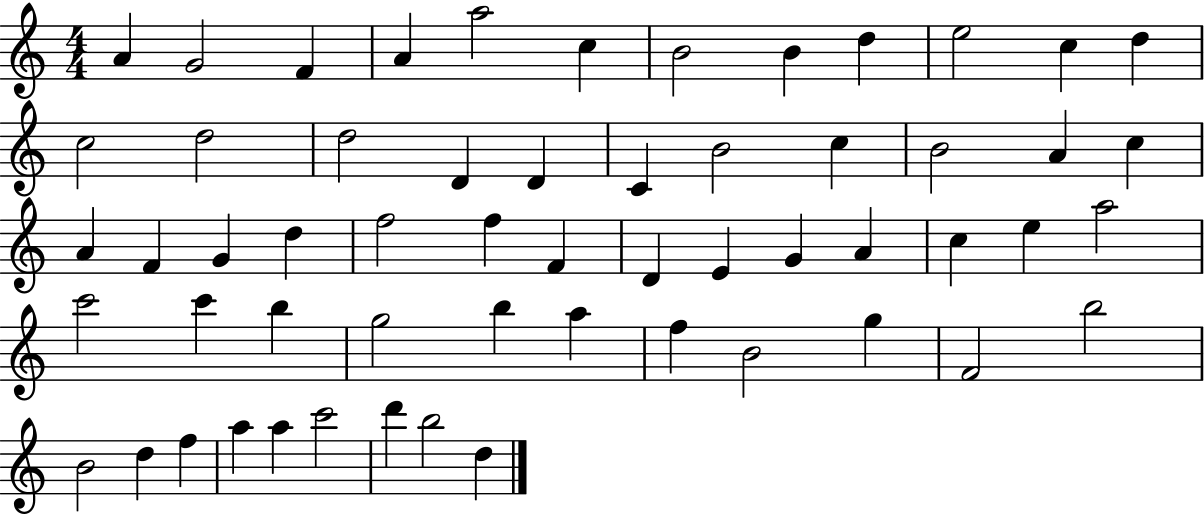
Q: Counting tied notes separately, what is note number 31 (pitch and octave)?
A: D4